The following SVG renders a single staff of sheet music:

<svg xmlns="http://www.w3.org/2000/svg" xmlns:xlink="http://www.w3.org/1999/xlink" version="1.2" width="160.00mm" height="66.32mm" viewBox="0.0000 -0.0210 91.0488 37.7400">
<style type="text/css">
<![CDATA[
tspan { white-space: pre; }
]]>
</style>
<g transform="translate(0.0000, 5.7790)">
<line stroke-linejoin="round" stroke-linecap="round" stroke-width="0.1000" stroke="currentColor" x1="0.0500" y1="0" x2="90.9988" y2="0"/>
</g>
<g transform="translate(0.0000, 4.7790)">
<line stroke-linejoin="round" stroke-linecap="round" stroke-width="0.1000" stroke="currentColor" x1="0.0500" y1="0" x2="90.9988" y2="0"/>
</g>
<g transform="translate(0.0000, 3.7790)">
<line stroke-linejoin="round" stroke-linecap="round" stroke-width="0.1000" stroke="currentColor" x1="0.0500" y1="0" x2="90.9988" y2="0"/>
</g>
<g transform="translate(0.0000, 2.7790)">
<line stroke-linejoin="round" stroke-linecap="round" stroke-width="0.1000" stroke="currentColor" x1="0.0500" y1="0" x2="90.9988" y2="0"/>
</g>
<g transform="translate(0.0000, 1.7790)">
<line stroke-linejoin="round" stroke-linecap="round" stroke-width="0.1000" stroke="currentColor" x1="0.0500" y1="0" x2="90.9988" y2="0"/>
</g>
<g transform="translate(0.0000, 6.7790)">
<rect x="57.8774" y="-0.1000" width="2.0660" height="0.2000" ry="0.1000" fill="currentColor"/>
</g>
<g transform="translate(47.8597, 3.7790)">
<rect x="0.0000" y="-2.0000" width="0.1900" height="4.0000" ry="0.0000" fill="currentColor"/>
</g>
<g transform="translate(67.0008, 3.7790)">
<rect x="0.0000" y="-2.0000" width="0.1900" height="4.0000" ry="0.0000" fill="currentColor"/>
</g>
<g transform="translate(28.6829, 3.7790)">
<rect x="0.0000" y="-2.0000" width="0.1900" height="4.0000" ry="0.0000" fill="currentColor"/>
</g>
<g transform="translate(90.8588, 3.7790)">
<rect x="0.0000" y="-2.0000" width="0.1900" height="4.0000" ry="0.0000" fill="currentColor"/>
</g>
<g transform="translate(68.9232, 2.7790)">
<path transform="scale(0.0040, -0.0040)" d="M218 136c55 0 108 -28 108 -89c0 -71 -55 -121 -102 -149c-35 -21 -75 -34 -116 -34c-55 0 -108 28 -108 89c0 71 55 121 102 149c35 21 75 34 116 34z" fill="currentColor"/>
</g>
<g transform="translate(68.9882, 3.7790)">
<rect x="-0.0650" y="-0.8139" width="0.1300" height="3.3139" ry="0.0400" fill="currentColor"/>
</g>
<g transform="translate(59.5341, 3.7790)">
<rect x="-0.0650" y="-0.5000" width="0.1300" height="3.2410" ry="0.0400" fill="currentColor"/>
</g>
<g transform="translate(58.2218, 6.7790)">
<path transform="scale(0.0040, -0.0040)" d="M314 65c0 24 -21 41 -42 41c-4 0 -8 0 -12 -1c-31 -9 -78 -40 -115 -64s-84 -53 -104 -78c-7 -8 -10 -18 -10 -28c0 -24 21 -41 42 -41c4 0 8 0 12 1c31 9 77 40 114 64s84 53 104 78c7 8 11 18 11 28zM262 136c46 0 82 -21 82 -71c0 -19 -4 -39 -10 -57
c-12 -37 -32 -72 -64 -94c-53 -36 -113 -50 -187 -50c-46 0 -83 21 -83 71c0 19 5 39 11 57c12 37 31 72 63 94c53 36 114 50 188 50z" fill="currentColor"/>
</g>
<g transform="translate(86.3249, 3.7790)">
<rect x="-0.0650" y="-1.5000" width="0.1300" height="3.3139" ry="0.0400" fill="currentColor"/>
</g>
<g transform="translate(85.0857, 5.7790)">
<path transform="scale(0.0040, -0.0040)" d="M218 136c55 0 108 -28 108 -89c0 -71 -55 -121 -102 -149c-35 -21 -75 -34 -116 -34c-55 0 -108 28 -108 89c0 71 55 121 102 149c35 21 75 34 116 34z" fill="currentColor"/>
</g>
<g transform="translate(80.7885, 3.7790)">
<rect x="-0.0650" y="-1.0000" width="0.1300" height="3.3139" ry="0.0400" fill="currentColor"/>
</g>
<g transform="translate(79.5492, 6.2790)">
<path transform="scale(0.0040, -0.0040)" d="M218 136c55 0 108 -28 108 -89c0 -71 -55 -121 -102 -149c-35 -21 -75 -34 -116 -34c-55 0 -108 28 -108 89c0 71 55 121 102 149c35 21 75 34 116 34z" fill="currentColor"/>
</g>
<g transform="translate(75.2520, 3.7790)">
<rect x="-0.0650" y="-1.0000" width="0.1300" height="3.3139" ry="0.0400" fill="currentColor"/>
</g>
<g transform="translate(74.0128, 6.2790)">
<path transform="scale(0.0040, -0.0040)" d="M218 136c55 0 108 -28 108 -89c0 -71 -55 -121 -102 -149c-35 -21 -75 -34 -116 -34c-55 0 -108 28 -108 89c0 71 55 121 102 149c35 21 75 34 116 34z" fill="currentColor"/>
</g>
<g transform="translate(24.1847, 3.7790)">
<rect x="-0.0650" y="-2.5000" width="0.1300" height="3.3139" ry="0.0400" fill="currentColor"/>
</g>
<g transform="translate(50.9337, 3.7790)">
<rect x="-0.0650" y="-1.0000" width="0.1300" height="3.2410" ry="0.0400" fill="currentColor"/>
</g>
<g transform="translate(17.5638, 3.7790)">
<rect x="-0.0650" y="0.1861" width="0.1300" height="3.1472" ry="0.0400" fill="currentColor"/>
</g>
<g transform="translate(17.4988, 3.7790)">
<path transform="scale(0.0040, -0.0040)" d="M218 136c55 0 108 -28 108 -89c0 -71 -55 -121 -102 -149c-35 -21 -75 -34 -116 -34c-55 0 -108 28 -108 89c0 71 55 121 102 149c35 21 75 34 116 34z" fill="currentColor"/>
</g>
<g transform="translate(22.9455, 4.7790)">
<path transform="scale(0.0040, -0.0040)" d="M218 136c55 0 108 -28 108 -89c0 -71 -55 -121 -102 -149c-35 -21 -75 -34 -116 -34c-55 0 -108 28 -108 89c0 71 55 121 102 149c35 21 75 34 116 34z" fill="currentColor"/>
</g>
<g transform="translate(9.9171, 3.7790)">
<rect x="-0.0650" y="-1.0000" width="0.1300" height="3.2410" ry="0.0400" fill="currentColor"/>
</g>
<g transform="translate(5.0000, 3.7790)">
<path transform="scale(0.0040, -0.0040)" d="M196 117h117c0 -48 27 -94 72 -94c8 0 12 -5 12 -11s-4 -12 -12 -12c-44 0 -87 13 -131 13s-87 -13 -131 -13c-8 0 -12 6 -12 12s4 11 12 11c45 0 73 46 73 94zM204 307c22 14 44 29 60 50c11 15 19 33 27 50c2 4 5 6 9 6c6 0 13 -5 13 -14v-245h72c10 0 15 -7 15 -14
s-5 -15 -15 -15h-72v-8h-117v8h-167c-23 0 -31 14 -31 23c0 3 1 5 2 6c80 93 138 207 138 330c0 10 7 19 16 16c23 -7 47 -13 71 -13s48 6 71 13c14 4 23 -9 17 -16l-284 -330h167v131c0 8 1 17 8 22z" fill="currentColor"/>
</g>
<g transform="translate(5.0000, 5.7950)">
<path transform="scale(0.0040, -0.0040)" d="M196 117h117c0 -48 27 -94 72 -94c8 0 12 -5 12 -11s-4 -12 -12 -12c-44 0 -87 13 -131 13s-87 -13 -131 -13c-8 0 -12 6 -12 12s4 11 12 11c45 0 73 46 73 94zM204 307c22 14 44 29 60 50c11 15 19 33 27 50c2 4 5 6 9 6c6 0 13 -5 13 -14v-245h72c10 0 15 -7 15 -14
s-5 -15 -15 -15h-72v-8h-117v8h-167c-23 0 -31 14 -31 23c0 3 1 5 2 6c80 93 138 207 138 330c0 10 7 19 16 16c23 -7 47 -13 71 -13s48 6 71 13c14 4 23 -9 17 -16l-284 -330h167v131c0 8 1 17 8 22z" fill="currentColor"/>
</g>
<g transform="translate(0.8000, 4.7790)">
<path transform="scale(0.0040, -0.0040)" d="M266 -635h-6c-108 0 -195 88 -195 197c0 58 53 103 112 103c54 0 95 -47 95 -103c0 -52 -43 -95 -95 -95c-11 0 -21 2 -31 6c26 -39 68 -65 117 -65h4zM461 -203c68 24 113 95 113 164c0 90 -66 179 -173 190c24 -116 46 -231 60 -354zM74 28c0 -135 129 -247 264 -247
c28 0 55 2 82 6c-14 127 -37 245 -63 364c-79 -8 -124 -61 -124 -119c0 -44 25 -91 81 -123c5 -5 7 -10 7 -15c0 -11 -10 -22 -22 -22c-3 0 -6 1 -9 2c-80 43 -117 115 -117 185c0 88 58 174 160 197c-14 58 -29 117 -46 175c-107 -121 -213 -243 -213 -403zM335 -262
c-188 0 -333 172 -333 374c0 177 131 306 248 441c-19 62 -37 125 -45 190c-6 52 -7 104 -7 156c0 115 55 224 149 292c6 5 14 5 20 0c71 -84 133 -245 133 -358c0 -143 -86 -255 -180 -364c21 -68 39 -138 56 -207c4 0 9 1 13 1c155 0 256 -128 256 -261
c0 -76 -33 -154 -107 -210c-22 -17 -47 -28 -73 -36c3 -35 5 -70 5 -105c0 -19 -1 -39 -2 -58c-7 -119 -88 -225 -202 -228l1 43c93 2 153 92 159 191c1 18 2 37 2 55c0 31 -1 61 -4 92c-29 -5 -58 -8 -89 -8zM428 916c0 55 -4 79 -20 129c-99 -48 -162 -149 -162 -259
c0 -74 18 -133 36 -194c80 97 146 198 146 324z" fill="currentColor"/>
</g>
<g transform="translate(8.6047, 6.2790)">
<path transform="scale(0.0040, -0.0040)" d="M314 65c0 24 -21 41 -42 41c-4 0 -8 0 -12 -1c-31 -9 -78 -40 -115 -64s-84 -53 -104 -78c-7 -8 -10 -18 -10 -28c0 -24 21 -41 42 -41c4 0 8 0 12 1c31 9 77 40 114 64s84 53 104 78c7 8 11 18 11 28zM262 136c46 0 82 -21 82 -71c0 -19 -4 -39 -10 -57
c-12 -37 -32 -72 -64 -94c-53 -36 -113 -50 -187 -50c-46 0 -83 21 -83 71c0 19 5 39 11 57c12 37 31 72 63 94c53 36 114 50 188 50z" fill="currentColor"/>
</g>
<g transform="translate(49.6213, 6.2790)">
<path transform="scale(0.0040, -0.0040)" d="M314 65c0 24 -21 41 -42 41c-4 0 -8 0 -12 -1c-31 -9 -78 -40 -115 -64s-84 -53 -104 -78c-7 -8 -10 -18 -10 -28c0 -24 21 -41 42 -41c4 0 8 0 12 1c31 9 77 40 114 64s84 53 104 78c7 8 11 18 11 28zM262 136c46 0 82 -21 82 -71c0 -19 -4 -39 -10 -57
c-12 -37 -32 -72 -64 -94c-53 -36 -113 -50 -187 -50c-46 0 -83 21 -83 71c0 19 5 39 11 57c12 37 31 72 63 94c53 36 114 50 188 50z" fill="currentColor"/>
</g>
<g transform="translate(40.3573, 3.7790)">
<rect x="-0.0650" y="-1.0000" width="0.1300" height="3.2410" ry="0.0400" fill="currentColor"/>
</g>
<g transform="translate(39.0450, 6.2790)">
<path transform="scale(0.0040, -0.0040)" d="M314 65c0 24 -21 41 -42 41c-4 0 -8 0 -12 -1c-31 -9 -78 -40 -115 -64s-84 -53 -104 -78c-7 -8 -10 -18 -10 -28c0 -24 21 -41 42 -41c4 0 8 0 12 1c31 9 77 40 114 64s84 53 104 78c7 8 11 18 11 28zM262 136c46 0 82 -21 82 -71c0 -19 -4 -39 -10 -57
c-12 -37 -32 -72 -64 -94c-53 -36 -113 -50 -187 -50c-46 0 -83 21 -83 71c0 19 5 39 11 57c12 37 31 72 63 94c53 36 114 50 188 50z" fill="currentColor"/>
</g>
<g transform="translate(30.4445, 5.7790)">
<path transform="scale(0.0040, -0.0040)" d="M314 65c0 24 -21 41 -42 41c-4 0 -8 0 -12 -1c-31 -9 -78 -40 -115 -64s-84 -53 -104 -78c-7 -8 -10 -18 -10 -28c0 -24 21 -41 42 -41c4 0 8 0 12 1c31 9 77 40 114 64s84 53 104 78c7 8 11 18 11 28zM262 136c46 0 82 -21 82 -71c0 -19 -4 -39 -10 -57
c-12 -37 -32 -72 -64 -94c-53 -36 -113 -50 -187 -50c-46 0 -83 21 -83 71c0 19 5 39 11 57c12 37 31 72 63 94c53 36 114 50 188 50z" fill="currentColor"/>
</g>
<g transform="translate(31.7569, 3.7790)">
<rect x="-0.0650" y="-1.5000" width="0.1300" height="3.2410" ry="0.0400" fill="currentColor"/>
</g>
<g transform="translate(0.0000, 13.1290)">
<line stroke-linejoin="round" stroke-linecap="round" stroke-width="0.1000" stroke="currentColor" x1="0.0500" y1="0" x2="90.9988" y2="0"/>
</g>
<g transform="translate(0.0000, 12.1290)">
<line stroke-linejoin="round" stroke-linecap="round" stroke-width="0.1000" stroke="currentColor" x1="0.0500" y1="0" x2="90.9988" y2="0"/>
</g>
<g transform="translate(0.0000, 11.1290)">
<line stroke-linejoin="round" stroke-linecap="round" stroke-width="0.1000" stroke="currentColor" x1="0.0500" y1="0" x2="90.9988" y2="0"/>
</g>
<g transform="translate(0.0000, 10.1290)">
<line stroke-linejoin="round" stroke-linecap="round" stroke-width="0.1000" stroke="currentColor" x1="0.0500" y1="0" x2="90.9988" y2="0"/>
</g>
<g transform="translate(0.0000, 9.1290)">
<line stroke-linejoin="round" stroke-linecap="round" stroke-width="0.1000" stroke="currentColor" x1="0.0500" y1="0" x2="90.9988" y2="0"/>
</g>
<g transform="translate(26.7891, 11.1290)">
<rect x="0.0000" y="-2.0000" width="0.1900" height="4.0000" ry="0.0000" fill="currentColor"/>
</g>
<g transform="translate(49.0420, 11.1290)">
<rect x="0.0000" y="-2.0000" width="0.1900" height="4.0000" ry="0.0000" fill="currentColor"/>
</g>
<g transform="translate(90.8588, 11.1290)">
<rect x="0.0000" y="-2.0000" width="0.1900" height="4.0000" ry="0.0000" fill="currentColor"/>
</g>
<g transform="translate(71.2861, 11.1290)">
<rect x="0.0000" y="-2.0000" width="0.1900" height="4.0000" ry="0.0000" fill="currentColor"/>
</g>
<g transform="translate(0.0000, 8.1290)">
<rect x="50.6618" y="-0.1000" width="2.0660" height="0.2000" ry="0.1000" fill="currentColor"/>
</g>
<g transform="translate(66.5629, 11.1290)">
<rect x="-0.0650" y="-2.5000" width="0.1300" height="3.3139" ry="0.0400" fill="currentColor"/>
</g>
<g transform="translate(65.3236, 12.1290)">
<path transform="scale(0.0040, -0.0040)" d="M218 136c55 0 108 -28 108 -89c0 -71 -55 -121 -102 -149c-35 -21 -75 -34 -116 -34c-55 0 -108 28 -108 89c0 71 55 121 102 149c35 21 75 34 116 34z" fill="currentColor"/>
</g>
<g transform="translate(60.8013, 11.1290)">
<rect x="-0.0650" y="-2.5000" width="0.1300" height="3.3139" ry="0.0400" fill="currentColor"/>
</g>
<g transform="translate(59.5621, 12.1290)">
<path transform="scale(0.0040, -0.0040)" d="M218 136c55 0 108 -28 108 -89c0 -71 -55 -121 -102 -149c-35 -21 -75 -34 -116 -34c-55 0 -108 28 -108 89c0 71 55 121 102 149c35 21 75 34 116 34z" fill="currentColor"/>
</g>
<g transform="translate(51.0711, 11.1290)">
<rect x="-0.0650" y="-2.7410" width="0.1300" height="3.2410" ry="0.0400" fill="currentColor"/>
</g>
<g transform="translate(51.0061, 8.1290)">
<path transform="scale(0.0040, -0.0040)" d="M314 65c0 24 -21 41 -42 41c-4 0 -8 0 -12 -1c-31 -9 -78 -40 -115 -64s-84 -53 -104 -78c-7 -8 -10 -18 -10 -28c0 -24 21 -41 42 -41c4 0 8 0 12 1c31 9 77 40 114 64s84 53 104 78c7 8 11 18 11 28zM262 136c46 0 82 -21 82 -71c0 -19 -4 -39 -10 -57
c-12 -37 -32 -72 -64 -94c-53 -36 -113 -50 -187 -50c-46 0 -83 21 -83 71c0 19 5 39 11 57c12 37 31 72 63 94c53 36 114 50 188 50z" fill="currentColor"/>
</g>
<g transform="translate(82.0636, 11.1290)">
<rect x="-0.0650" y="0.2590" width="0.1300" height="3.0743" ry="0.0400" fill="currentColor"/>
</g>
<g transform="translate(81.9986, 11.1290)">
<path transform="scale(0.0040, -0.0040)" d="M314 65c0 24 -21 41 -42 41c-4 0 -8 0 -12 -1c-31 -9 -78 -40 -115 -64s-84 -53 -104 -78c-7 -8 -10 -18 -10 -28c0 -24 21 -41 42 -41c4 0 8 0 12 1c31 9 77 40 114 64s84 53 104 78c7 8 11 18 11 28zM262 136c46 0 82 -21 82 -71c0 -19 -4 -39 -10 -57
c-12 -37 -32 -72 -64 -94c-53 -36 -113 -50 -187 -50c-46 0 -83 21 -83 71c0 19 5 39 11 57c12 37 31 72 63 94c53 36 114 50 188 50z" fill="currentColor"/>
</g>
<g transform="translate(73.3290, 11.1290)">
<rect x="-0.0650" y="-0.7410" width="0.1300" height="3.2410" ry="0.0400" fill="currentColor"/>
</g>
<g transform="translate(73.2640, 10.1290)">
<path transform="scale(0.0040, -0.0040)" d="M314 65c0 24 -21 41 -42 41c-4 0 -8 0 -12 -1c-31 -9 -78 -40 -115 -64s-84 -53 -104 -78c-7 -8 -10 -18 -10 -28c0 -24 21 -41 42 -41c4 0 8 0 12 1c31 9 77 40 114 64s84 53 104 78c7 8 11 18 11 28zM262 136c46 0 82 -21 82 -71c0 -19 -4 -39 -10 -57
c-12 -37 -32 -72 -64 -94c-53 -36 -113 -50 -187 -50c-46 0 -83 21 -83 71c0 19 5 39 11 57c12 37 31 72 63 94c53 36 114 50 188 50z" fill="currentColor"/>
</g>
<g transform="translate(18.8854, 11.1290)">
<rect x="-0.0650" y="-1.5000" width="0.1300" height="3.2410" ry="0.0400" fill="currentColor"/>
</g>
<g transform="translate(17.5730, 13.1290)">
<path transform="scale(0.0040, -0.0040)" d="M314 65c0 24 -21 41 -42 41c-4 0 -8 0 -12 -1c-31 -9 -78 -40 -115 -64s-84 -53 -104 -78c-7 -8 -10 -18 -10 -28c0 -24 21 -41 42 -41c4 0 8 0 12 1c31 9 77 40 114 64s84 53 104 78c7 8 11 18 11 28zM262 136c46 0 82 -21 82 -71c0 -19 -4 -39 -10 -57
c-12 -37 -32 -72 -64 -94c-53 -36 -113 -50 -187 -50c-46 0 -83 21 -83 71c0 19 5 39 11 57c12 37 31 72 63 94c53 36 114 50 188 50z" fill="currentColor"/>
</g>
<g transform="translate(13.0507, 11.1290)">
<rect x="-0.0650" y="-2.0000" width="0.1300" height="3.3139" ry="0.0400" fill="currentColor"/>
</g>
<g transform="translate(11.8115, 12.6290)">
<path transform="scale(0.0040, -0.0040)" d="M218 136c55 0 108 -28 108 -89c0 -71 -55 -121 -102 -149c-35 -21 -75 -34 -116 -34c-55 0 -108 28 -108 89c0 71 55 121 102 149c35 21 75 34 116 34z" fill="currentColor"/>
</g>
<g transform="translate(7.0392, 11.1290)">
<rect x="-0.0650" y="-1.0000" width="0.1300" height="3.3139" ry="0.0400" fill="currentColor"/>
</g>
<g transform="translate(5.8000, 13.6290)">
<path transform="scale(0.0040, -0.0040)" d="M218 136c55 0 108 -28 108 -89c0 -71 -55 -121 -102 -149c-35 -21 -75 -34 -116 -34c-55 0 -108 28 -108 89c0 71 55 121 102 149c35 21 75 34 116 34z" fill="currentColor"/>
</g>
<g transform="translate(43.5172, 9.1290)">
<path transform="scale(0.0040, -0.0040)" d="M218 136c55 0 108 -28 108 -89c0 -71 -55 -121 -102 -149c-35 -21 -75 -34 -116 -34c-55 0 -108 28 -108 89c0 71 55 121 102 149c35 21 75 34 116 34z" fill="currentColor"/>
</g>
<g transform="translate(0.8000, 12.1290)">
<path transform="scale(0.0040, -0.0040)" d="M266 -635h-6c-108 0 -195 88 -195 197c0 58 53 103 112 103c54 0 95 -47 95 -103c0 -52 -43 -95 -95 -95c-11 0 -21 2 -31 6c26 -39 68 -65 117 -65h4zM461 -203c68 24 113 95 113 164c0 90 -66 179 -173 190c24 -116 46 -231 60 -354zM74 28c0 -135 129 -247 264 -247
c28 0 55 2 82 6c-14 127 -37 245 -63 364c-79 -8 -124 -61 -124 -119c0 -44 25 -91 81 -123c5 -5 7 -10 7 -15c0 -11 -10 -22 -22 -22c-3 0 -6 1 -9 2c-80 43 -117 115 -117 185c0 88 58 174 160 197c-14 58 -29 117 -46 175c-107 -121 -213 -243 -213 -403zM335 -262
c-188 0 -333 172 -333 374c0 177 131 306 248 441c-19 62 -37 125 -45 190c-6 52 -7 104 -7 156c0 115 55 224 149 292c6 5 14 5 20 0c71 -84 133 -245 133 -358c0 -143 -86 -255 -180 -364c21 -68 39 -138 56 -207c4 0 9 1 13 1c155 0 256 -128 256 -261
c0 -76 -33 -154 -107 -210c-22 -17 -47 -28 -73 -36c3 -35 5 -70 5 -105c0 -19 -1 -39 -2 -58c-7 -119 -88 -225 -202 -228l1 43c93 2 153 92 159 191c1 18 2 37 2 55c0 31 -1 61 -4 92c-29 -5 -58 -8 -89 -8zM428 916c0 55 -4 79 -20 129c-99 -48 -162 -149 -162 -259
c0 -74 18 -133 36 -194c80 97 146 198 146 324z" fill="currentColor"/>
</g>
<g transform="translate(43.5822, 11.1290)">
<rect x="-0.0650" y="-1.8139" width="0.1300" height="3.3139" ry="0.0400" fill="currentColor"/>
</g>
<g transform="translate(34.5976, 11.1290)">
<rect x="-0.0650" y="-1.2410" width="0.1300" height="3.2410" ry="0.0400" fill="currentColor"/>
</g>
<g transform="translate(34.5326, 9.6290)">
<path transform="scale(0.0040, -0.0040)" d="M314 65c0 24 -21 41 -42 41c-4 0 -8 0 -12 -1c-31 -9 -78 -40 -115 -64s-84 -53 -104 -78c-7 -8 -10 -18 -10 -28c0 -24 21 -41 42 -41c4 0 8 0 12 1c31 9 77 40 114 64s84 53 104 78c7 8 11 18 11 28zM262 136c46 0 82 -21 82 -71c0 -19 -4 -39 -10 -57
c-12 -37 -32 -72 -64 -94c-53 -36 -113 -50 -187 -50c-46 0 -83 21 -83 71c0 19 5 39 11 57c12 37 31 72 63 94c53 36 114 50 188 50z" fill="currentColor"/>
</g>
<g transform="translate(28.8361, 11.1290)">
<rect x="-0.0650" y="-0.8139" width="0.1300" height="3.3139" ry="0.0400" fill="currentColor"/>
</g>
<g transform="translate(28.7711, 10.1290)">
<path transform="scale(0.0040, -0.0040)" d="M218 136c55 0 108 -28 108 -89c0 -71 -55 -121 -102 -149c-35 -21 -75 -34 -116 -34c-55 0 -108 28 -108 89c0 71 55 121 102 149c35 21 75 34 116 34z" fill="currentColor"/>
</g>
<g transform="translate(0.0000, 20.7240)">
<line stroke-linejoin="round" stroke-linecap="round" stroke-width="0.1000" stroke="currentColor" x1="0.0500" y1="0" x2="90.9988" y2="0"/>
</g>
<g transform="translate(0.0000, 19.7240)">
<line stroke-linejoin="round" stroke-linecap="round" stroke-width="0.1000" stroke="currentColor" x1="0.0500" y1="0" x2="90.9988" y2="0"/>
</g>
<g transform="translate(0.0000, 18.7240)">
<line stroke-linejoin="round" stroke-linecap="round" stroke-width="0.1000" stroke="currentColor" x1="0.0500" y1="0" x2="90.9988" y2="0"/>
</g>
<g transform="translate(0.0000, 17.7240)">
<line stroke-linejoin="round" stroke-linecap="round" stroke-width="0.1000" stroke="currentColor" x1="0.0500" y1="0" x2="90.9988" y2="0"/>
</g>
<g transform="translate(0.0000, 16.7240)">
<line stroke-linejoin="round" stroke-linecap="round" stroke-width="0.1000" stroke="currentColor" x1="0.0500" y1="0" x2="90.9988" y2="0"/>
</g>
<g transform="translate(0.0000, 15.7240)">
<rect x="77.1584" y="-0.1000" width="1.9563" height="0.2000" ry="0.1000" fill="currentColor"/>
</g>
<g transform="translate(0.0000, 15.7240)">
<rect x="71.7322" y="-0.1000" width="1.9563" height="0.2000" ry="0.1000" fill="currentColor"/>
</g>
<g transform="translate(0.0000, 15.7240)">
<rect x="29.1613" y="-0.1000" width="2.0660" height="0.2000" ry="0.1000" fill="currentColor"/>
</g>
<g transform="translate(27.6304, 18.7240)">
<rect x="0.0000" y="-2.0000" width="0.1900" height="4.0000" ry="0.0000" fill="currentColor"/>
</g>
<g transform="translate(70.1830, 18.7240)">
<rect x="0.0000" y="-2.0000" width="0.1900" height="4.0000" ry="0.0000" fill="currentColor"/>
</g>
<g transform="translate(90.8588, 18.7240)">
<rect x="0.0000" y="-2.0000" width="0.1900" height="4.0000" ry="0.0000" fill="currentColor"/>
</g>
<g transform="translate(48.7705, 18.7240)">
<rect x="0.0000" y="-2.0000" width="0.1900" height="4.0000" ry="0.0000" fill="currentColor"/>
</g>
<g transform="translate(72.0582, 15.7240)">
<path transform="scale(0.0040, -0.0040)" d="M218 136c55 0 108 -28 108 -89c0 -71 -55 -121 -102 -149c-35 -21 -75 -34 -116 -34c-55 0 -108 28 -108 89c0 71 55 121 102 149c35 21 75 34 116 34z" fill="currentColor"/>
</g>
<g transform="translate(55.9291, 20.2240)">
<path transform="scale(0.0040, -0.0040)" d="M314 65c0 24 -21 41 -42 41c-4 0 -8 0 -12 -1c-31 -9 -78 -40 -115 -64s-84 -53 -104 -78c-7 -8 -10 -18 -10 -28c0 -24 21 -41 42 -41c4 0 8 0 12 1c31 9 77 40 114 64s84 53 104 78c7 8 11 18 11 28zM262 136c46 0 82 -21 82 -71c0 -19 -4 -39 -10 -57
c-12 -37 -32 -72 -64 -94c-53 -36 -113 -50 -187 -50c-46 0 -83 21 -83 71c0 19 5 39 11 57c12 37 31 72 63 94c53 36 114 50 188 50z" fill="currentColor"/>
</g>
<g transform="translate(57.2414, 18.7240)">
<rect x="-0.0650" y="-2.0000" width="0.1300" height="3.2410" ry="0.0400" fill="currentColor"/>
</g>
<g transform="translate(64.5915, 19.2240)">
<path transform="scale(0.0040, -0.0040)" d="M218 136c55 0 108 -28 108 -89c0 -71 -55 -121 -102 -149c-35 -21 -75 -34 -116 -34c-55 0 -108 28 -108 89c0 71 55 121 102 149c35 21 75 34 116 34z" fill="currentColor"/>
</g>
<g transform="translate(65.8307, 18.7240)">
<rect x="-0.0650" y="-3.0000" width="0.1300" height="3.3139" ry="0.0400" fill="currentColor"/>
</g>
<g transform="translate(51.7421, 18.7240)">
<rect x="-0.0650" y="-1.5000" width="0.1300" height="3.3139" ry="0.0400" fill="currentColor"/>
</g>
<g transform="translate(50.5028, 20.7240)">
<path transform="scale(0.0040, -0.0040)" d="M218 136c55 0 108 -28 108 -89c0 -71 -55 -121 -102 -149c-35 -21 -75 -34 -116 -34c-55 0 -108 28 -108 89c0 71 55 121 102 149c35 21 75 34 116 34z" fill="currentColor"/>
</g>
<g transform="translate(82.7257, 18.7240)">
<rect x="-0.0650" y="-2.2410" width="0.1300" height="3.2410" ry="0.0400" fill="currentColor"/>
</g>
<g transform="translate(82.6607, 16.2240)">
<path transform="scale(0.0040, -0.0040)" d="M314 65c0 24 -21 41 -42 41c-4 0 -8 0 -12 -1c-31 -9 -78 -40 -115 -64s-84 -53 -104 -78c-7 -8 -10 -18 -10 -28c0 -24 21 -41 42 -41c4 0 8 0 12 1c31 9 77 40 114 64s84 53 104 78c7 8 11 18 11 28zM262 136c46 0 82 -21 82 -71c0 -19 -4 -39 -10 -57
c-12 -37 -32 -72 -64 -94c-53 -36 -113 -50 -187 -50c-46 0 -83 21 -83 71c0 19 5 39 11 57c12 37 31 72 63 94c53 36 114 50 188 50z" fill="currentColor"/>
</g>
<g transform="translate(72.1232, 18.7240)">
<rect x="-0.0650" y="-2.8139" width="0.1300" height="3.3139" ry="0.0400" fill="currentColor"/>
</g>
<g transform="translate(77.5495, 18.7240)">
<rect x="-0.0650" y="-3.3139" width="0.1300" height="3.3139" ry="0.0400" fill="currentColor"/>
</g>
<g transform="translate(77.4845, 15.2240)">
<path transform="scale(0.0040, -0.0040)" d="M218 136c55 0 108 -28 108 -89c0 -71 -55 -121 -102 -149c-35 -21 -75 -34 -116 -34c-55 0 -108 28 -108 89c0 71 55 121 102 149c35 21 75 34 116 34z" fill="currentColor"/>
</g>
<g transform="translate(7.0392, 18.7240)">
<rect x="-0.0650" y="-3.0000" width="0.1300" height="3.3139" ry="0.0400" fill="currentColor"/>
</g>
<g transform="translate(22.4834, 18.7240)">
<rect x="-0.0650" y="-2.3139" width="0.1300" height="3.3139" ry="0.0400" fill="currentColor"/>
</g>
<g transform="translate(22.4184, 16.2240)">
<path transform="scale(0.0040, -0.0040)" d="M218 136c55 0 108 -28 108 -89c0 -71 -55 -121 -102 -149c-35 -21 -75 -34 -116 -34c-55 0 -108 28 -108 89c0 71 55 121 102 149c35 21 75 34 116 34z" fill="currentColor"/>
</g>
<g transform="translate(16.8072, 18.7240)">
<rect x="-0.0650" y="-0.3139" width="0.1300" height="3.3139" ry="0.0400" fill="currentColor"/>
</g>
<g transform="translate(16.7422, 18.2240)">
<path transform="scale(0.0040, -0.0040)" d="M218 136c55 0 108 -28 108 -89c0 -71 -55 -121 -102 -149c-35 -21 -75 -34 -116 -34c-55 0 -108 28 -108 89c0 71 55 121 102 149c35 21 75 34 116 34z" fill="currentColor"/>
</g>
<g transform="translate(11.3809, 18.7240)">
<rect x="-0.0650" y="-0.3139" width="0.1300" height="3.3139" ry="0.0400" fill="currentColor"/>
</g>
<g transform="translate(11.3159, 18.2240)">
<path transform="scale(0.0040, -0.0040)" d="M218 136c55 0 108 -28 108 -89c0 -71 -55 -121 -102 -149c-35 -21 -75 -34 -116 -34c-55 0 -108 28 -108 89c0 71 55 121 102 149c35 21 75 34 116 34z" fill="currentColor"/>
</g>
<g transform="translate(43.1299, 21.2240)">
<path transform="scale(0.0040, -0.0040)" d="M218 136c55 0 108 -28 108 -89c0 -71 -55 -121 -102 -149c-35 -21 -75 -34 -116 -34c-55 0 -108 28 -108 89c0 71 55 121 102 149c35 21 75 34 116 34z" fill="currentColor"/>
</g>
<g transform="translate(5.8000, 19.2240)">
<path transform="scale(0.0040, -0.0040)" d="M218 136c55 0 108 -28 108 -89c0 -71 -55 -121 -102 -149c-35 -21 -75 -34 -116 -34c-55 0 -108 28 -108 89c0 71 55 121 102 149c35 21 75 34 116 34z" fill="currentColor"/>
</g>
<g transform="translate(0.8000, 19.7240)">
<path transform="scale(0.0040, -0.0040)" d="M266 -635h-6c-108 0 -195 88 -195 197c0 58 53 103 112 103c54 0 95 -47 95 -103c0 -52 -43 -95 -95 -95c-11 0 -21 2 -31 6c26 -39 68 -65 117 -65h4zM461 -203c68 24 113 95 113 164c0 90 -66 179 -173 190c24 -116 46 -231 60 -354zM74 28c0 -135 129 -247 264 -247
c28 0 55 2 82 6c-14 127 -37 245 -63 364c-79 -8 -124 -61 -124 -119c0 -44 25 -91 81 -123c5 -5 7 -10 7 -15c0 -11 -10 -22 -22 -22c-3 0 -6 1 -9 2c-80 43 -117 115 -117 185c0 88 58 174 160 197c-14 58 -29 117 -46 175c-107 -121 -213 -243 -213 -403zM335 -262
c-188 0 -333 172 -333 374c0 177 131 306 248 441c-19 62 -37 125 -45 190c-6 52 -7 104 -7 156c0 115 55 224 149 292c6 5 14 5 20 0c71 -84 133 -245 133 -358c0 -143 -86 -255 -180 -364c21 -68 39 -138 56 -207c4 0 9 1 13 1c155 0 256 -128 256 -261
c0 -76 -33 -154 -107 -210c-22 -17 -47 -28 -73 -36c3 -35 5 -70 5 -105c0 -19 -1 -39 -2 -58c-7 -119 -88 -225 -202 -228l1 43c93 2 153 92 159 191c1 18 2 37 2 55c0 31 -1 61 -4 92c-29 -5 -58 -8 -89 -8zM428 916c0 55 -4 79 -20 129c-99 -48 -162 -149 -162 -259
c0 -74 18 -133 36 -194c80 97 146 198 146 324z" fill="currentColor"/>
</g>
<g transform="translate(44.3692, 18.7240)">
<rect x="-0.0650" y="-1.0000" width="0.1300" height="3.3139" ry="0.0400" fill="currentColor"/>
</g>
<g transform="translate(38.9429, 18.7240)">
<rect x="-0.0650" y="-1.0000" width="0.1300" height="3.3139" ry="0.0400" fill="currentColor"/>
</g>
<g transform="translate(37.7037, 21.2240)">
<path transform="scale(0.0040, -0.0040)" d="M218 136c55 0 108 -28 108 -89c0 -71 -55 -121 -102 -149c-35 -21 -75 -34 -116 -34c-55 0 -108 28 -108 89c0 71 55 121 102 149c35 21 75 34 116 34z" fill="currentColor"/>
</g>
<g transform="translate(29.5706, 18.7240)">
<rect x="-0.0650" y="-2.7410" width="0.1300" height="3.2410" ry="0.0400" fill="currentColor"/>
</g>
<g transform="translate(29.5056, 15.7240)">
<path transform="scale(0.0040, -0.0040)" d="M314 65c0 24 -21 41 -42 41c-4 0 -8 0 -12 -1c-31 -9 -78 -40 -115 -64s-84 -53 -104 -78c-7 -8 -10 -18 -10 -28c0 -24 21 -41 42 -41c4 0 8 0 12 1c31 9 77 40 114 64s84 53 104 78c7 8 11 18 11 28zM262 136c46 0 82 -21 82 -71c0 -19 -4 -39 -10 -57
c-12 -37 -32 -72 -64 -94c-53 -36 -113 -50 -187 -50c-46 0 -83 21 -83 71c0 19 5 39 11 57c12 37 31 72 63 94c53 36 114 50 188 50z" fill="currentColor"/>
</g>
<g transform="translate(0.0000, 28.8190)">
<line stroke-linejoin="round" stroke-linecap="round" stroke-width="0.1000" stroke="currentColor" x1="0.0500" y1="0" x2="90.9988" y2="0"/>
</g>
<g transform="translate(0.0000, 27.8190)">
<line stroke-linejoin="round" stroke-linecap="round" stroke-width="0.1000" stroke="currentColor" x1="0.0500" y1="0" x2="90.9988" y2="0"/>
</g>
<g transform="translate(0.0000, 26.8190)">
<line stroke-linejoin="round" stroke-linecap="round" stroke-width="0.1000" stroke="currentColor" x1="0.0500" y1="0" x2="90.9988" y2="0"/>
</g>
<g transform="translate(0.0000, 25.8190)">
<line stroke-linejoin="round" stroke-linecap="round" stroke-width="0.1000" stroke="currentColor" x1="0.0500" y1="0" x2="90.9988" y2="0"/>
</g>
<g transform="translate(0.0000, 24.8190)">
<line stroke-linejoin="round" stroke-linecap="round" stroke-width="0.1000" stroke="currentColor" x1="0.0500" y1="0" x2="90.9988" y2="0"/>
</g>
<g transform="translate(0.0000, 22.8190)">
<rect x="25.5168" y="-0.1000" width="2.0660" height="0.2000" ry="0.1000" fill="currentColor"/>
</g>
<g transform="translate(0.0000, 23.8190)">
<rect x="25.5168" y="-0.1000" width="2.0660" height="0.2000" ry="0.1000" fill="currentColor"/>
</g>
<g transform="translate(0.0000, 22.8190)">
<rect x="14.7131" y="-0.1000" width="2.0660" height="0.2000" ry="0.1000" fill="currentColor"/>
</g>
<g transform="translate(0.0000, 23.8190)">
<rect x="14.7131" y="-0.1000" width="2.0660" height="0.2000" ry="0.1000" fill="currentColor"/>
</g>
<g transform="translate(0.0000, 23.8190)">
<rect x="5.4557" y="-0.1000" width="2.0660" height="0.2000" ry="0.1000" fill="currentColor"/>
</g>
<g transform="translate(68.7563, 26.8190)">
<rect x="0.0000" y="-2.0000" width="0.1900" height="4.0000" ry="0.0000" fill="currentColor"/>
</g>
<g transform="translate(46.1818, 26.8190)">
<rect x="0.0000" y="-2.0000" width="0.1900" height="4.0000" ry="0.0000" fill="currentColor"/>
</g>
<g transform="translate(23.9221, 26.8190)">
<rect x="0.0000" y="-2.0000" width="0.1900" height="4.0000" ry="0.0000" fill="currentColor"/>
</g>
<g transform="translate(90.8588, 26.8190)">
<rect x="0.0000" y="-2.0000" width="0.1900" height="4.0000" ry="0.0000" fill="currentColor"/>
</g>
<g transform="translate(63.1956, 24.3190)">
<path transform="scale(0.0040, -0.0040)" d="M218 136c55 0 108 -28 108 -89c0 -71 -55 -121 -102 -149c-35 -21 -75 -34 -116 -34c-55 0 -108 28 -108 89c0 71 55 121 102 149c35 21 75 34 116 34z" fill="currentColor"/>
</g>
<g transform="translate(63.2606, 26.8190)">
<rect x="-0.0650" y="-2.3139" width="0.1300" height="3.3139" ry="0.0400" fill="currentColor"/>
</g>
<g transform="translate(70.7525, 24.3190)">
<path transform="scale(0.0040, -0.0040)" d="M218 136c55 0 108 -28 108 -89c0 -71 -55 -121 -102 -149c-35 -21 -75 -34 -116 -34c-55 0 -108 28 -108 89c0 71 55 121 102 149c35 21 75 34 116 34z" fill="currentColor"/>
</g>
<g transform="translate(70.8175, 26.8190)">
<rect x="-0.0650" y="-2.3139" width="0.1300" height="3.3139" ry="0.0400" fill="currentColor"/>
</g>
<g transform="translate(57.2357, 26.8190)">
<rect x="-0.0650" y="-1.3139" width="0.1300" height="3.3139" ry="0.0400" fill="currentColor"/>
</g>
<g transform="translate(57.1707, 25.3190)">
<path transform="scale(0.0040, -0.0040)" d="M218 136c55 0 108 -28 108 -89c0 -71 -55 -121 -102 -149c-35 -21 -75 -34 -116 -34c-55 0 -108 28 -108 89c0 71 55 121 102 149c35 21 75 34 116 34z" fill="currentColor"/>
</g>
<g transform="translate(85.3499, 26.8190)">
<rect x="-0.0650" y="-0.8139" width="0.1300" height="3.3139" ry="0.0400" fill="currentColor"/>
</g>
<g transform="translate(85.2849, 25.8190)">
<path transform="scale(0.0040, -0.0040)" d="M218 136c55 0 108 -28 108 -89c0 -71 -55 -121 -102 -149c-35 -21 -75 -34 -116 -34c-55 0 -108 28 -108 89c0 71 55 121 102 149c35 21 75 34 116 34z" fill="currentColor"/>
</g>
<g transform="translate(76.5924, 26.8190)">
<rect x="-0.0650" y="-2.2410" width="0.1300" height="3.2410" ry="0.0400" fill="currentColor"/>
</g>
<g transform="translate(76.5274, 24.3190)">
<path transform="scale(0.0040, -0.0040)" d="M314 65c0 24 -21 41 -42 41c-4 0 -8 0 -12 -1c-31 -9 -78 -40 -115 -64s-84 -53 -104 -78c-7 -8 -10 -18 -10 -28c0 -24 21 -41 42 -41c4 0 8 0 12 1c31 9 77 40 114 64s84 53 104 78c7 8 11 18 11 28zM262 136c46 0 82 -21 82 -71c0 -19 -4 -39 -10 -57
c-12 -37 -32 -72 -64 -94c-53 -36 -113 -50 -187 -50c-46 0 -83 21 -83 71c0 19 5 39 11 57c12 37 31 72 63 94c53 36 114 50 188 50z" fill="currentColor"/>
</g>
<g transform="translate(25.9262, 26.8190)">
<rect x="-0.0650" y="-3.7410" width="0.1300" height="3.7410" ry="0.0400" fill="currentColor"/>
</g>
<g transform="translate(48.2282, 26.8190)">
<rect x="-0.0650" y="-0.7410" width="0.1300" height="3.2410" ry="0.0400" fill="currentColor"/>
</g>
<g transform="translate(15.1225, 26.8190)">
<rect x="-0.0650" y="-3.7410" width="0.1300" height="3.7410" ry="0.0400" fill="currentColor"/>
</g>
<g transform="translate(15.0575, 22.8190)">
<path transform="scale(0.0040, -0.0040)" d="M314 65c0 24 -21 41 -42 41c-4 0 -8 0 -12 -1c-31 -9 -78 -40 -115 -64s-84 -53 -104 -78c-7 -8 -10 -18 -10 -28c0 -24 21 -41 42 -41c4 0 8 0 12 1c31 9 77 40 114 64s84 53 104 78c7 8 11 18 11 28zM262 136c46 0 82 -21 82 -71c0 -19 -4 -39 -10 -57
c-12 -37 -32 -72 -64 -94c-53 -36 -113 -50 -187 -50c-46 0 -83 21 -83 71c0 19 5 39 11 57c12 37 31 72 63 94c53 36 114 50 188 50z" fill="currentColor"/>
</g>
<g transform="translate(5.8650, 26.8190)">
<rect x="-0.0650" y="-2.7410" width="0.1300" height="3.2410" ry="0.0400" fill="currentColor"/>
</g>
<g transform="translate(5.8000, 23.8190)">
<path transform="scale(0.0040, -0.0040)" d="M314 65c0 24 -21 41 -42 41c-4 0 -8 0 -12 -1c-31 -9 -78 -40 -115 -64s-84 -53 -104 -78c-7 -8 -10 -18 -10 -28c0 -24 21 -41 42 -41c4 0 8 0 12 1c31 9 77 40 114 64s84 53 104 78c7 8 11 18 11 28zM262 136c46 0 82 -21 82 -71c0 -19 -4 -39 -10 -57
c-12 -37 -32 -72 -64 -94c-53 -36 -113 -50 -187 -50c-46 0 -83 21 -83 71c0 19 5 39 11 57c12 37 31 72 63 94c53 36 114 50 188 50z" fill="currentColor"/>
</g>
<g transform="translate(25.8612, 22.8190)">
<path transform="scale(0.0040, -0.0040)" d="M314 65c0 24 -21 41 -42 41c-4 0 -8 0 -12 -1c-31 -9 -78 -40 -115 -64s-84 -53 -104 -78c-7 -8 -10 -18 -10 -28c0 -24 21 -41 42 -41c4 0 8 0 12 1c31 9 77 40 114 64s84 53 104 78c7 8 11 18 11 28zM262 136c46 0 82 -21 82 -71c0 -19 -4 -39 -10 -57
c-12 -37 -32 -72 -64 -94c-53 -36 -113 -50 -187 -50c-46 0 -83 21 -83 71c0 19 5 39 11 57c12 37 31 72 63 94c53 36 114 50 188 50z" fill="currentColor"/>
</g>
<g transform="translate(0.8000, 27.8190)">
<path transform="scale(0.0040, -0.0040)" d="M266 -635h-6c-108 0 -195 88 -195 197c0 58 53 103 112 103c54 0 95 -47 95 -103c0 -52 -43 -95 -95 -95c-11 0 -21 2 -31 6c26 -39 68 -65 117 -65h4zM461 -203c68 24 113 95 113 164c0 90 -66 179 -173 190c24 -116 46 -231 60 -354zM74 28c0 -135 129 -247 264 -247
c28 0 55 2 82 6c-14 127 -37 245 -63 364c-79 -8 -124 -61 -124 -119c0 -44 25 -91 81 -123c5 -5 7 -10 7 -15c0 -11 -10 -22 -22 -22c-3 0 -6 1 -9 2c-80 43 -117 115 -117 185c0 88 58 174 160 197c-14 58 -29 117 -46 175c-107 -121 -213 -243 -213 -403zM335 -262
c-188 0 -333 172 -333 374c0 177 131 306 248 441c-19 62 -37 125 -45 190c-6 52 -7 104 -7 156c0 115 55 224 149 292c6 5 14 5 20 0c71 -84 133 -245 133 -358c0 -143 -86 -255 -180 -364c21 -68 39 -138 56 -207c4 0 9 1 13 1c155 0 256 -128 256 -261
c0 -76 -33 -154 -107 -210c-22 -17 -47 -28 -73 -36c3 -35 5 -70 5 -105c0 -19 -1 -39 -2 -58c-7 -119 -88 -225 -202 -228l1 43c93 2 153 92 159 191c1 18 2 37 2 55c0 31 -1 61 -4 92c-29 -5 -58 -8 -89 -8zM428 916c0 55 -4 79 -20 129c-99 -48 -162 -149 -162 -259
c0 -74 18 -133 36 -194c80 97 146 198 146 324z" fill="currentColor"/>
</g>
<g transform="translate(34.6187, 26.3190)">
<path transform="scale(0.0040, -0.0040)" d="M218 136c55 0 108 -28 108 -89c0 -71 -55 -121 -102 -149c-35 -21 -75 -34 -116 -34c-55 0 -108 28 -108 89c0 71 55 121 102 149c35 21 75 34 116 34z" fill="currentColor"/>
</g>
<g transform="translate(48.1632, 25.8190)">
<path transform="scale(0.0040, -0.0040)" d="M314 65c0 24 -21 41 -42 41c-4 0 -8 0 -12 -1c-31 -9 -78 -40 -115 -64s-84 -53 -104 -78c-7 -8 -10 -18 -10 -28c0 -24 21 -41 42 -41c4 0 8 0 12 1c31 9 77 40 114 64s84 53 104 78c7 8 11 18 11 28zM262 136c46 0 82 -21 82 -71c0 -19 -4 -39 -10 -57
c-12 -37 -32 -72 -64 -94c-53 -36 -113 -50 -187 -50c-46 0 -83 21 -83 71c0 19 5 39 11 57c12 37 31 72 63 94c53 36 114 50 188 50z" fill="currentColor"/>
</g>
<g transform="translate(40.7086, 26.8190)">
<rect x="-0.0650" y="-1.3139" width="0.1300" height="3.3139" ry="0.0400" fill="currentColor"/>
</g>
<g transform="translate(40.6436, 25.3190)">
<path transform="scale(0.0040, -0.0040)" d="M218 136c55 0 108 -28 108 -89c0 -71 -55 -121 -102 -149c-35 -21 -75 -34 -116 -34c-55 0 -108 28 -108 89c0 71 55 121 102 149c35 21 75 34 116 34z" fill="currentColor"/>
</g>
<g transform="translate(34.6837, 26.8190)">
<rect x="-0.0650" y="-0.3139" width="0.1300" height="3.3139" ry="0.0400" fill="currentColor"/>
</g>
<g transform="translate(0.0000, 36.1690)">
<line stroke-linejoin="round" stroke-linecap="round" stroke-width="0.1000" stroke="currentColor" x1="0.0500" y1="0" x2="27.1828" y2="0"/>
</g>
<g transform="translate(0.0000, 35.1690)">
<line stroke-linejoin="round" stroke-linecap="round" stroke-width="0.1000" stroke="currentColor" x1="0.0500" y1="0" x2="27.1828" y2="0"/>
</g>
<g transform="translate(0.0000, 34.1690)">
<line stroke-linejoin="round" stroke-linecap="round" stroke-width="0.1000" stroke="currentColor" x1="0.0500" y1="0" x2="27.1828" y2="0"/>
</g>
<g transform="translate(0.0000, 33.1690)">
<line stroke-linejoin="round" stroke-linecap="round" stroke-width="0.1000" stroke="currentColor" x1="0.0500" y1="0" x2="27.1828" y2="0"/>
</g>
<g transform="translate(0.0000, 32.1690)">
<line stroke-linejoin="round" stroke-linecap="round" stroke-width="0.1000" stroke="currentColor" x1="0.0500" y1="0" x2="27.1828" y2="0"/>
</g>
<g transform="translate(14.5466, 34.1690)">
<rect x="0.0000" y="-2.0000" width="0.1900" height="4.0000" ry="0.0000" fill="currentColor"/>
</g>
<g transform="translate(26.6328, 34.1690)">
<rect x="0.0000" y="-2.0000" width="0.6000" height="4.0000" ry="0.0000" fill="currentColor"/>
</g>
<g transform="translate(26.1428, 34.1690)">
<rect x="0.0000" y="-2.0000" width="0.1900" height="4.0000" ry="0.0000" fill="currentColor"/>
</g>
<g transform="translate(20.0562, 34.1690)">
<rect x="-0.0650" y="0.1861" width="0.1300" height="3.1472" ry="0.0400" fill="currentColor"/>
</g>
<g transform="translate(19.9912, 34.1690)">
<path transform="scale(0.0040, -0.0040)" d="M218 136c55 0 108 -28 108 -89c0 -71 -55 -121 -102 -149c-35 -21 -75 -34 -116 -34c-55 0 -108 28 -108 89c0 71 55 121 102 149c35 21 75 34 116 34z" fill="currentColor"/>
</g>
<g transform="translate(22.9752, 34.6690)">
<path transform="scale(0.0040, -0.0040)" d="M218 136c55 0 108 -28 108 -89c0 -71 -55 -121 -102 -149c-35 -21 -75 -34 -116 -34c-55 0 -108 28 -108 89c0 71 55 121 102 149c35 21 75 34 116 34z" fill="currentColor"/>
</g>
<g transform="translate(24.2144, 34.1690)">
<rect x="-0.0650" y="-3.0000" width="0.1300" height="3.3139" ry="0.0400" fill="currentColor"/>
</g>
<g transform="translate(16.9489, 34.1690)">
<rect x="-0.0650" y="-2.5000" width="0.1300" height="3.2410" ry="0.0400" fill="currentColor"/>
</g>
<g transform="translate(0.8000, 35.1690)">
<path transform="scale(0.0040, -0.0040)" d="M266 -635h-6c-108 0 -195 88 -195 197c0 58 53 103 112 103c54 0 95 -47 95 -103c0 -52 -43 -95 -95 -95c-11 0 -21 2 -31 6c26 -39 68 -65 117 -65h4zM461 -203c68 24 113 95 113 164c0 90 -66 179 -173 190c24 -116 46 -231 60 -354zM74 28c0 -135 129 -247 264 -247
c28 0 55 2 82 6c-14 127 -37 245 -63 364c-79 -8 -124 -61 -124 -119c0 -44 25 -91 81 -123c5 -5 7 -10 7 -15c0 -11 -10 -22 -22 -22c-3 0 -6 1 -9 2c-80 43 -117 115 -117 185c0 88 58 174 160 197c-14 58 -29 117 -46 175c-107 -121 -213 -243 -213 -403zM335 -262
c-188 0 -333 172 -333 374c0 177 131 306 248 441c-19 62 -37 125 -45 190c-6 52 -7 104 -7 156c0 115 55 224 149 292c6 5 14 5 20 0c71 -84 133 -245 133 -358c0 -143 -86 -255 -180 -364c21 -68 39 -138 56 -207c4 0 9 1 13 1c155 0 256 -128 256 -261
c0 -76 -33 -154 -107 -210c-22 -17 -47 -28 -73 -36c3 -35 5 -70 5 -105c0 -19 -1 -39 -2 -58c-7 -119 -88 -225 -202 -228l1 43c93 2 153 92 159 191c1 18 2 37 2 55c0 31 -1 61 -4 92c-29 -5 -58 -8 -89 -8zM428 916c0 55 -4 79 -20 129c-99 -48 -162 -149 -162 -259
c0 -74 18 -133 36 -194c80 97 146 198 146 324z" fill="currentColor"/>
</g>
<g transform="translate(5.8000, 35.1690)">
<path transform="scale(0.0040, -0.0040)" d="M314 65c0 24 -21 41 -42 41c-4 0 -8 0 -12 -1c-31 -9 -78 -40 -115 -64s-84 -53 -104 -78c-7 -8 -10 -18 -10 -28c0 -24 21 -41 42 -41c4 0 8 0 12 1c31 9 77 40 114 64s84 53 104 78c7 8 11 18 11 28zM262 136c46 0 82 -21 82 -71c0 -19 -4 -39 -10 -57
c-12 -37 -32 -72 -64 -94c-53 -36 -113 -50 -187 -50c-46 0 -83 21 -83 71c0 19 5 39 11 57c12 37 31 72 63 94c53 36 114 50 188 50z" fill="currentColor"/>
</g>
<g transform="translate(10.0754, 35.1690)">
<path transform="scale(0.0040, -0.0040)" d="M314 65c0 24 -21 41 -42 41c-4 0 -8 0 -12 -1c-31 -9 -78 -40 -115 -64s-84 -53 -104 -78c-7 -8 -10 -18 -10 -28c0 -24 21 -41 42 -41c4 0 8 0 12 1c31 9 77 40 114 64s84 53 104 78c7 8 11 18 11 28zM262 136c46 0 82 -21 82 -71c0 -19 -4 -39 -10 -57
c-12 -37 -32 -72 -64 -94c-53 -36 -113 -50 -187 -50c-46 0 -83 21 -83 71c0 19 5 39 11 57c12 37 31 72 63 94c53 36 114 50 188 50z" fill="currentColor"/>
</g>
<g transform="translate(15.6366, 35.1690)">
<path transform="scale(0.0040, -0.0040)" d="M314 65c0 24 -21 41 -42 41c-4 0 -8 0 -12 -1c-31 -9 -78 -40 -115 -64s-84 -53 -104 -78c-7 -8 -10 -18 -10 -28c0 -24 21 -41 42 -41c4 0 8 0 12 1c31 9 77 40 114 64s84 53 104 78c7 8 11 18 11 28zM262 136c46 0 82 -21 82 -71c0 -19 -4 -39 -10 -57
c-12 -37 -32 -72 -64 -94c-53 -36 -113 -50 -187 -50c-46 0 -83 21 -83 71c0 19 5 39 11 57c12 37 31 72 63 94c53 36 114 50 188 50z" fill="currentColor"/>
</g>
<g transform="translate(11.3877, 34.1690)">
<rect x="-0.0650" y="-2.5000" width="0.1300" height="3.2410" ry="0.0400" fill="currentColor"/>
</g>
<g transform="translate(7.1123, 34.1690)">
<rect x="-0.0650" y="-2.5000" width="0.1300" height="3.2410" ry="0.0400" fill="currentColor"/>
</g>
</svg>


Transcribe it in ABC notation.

X:1
T:
M:4/4
L:1/8
K:C
D4 B2 G2 | E4 D4 | D4 C4 | d2 D2 D2 E2 |
D2 F2 E4 | d2 e4 f2 | a4 G2 G2 | d4 B4 |
A2 c2 c2 g2 | a4 D2 D2 | E2 F4 A2 | a2 b2 g4 |
a4 c'4 | c'4 c2 e2 | d4 e2 g2 | g2 g4 d2 |
G4 G4 | G4 B2 A2 |]